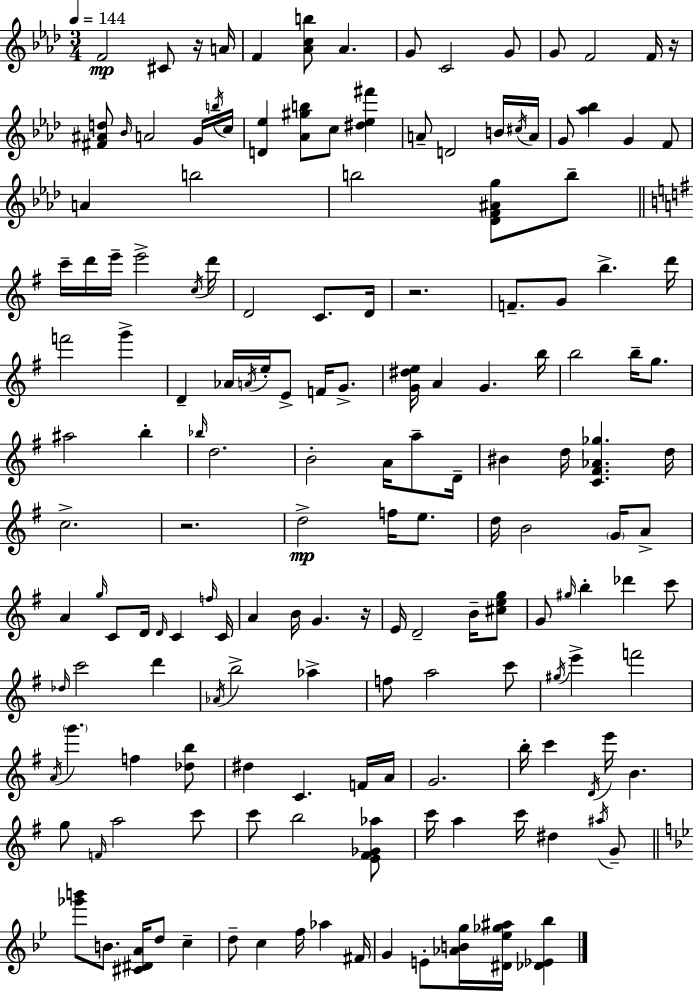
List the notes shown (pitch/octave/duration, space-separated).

F4/h C#4/e R/s A4/s F4/q [Ab4,C5,B5]/e Ab4/q. G4/e C4/h G4/e G4/e F4/h F4/s R/s [F#4,A#4,D5]/e {Bb4/s} A4/h G4/s {B5/s} C5/s [D4,Eb5]/q [Ab4,G#5,B5]/e C5/e [D#5,Eb5,F#6]/q A4/e D4/h B4/s {C#5/s} A4/s G4/e [Ab5,Bb5]/q G4/q F4/e A4/q B5/h B5/h [Db4,F4,A#4,G5]/e B5/e C6/s D6/s E6/s E6/h {C5/s} D6/s D4/h C4/e. D4/s R/h. F4/e. G4/e B5/q. D6/s F6/h G6/q D4/q Ab4/s {A4/s} E5/s E4/e F4/s G4/e. [G4,D#5,E5]/s A4/q G4/q. B5/s B5/h B5/s G5/e. A#5/h B5/q {Bb5/s} D5/h. B4/h A4/s A5/e D4/s B#4/q D5/s [C4,F#4,Ab4,Gb5]/q. D5/s C5/h. R/h. D5/h F5/s E5/e. D5/s B4/h G4/s A4/e A4/q {G5/s} C4/e D4/s {D4/s} C4/q {F5/s} C4/s A4/q B4/s G4/q. R/s E4/s D4/h B4/s [C#5,E5,G5]/e G4/e {G#5/s} B5/q Db6/q C6/e {Db5/s} C6/h D6/q {Ab4/s} B5/h Ab5/q F5/e A5/h C6/e {G#5/s} E6/q F6/h {A4/s} G6/q. F5/q [Db5,B5]/e D#5/q C4/q. F4/s A4/s G4/h. B5/s C6/q {D4/s} E6/s B4/q. G5/e {F4/s} A5/h C6/e C6/e B5/h [E4,F#4,Gb4,Ab5]/e C6/s A5/q C6/s D#5/q {A#5/s} G4/e [Gb6,B6]/e B4/e. [C#4,D#4,A4]/s D5/e C5/q D5/e C5/q F5/s Ab5/q F#4/s G4/q E4/e [Ab4,B4,G5]/s [D#4,Eb5,Gb5,A#5]/s [Db4,Eb4,Bb5]/q